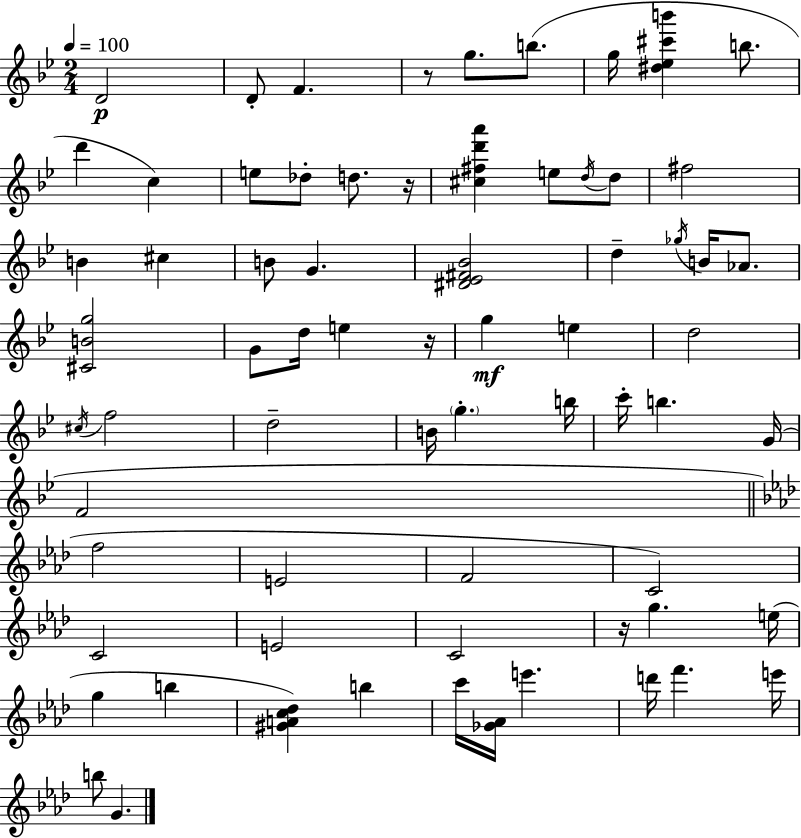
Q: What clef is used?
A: treble